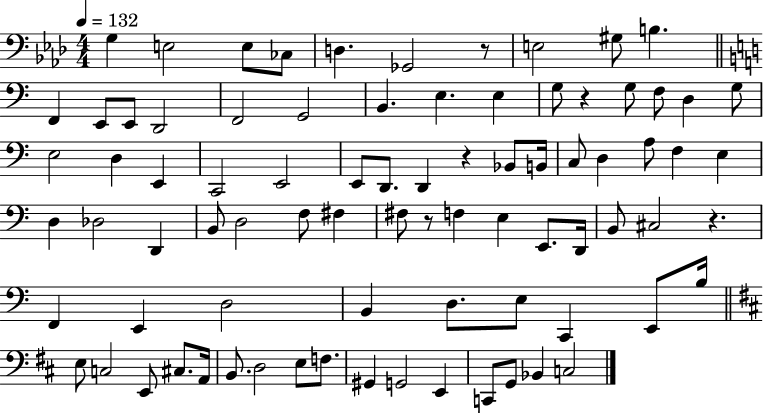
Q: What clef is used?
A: bass